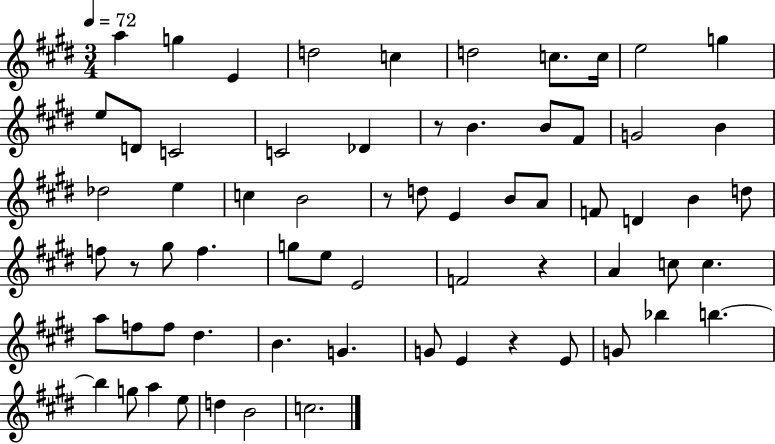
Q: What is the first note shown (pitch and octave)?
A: A5